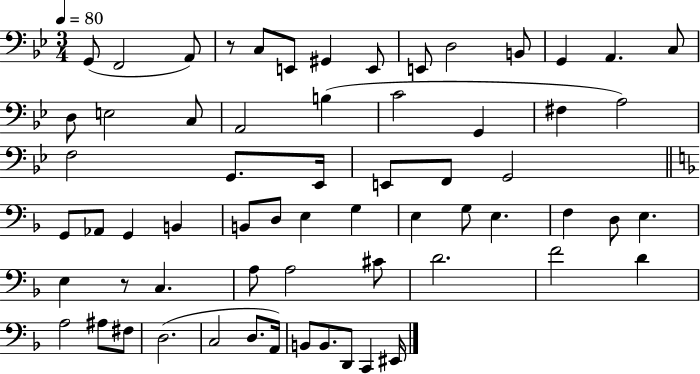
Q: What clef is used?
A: bass